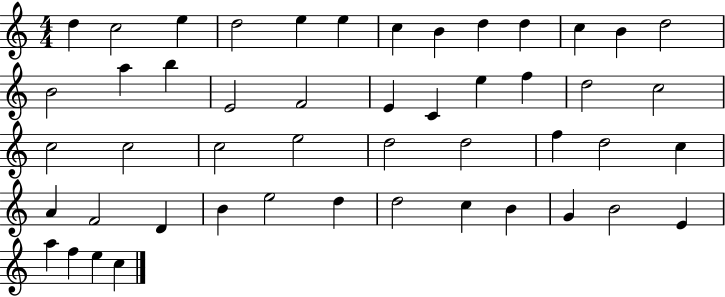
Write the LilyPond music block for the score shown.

{
  \clef treble
  \numericTimeSignature
  \time 4/4
  \key c \major
  d''4 c''2 e''4 | d''2 e''4 e''4 | c''4 b'4 d''4 d''4 | c''4 b'4 d''2 | \break b'2 a''4 b''4 | e'2 f'2 | e'4 c'4 e''4 f''4 | d''2 c''2 | \break c''2 c''2 | c''2 e''2 | d''2 d''2 | f''4 d''2 c''4 | \break a'4 f'2 d'4 | b'4 e''2 d''4 | d''2 c''4 b'4 | g'4 b'2 e'4 | \break a''4 f''4 e''4 c''4 | \bar "|."
}